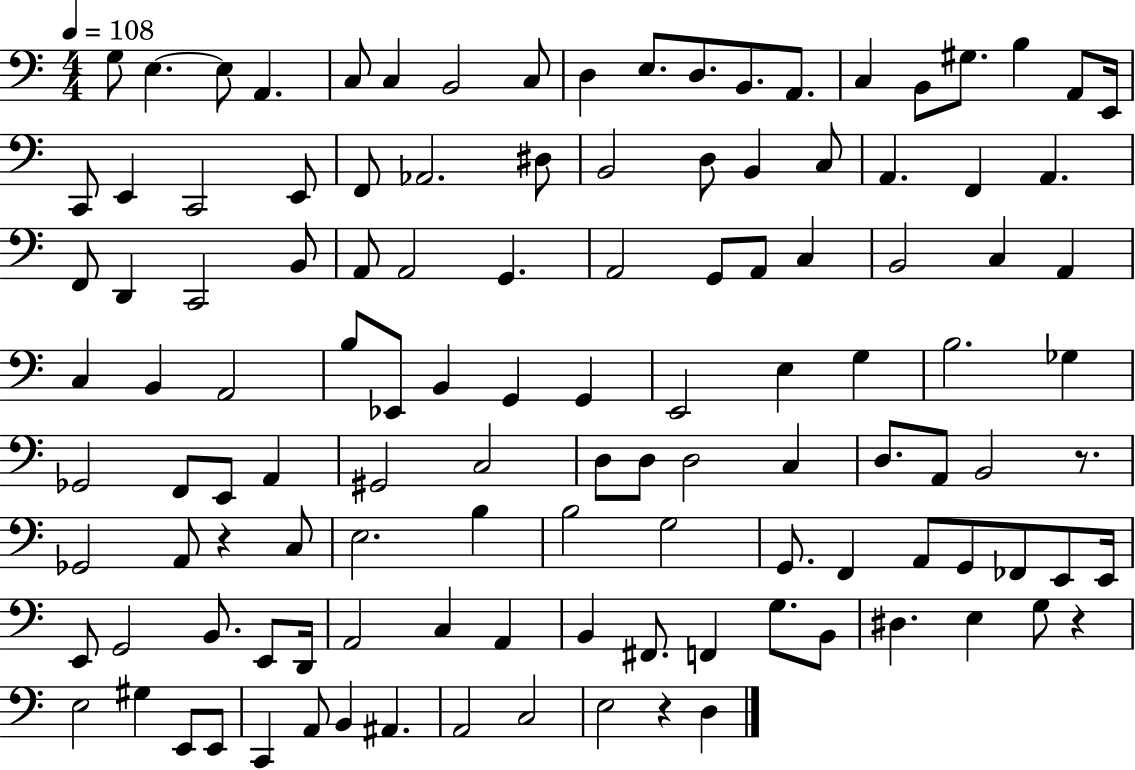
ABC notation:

X:1
T:
M:4/4
L:1/8
Q:1/4=108
K:C clef=bass
G, E,3- E, A,,3 | C, C,2 B,,4 C, | D,2 E,3/2 D,3/2 B,,3/2 A,,3/2 | C,2 B,, ^G,3/2 B,2 A,, E,,/2 |
C,, E,,2 C,,4 E,, | F,, _A,,6 ^D, | B,,4 D, B,,2 C, | A,,3 F,,2 A,,3 |
F,, D,,2 C,,4 B,, | A,, A,,4 G,,3 | A,,4 G,, A,, C,2 | B,,4 C,2 A,,2 |
C,2 B,,2 A,,4 | B, _E,, B,,2 G,,2 G,,2 | E,,4 E,2 G,2 | B,6 _G,2 |
_G,,4 F,, E,, A,,2 | ^G,,4 C,4 | D, D, D,4 C,2 | D,3/2 A,, B,,4 z3/2 |
_G,,4 A,, z2 C, | E,6 B,2 | B,4 G,4 | G,,3/2 F,,2 A,, G,, _F,, E,, E,,/2 |
E,, G,,4 B,,3/2 E,, D,,/2 | A,,4 C,2 A,,2 | B,,2 ^F,,3/2 =F,,2 G,3/2 B,, | ^D,3 E,2 G, z2 |
E,4 ^G,2 E,, E,, | C,,2 A,, B,,2 ^A,,3 | A,,4 C,4 | E,4 z2 D,2 |]